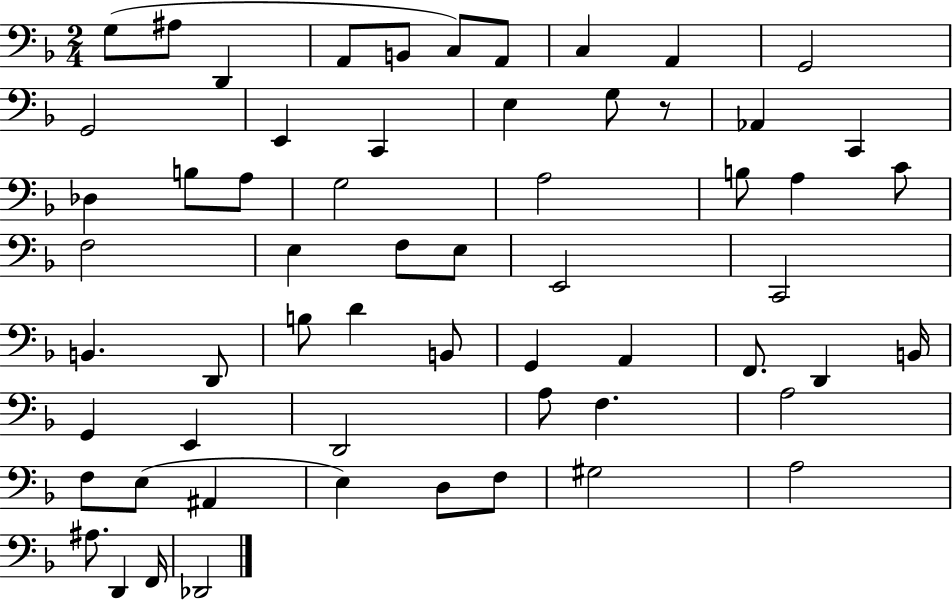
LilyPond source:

{
  \clef bass
  \numericTimeSignature
  \time 2/4
  \key f \major
  g8( ais8 d,4 | a,8 b,8 c8) a,8 | c4 a,4 | g,2 | \break g,2 | e,4 c,4 | e4 g8 r8 | aes,4 c,4 | \break des4 b8 a8 | g2 | a2 | b8 a4 c'8 | \break f2 | e4 f8 e8 | e,2 | c,2 | \break b,4. d,8 | b8 d'4 b,8 | g,4 a,4 | f,8. d,4 b,16 | \break g,4 e,4 | d,2 | a8 f4. | a2 | \break f8 e8( ais,4 | e4) d8 f8 | gis2 | a2 | \break ais8. d,4 f,16 | des,2 | \bar "|."
}